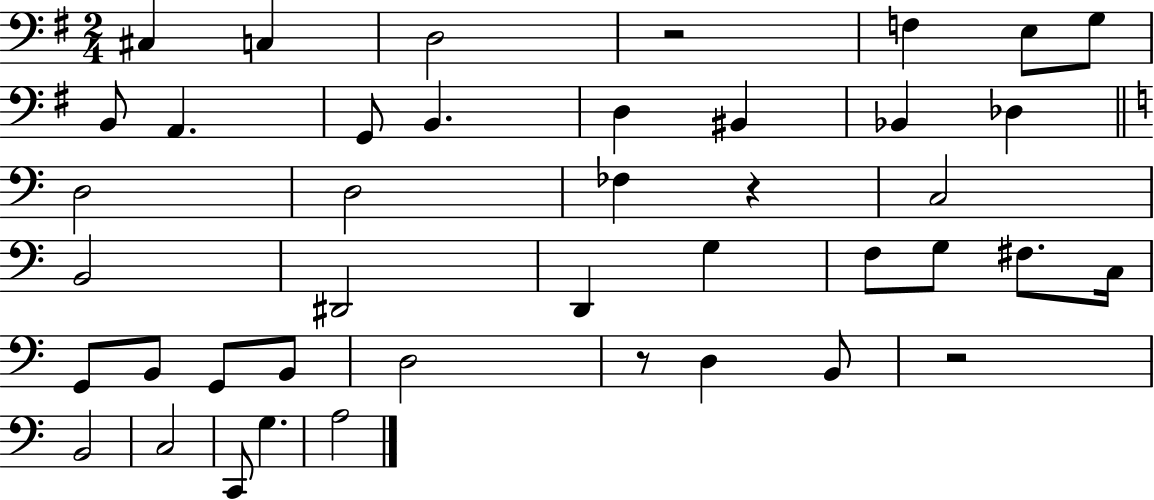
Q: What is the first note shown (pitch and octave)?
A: C#3